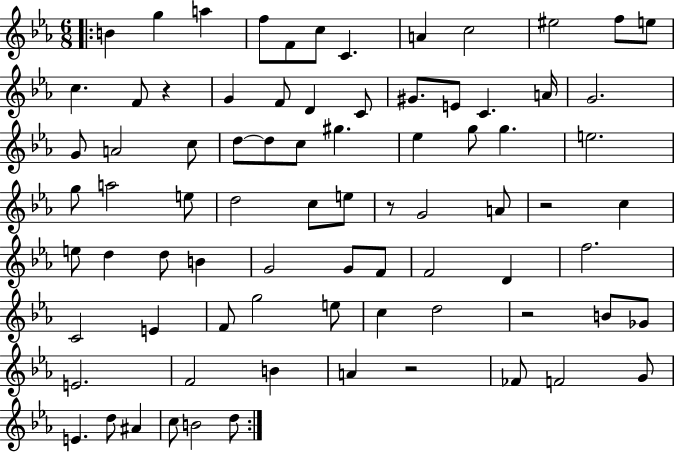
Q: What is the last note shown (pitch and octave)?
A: D5